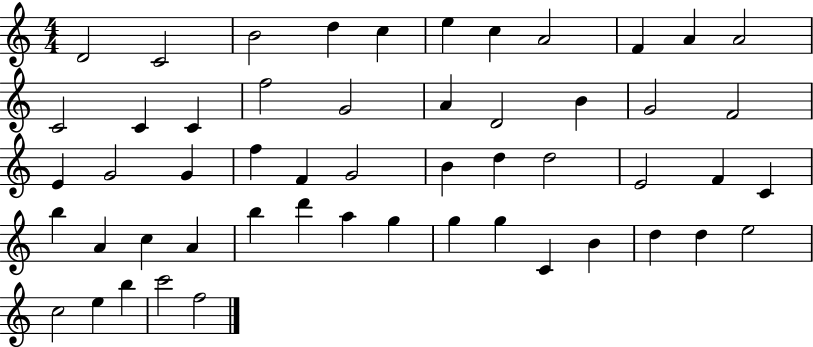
{
  \clef treble
  \numericTimeSignature
  \time 4/4
  \key c \major
  d'2 c'2 | b'2 d''4 c''4 | e''4 c''4 a'2 | f'4 a'4 a'2 | \break c'2 c'4 c'4 | f''2 g'2 | a'4 d'2 b'4 | g'2 f'2 | \break e'4 g'2 g'4 | f''4 f'4 g'2 | b'4 d''4 d''2 | e'2 f'4 c'4 | \break b''4 a'4 c''4 a'4 | b''4 d'''4 a''4 g''4 | g''4 g''4 c'4 b'4 | d''4 d''4 e''2 | \break c''2 e''4 b''4 | c'''2 f''2 | \bar "|."
}